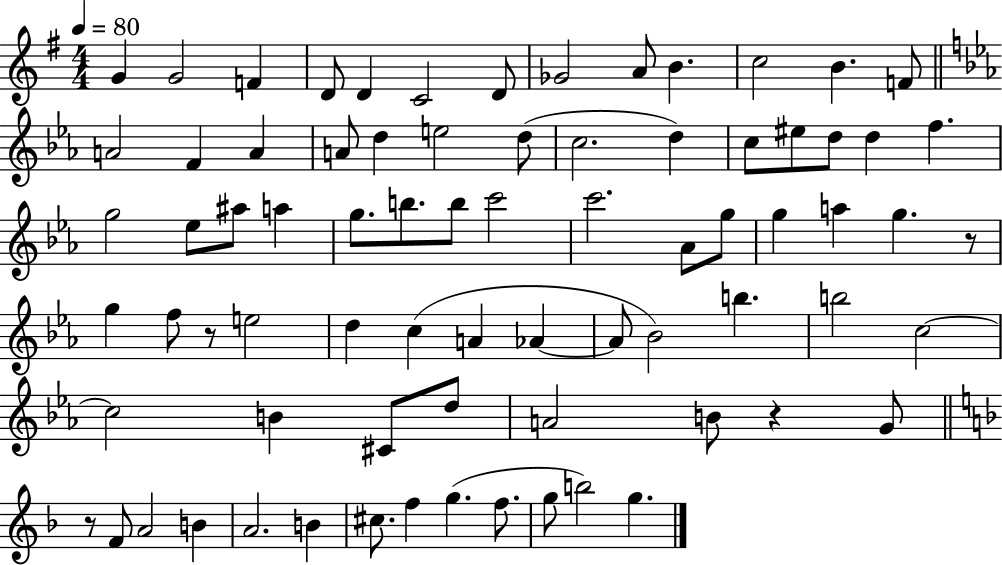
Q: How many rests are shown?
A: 4